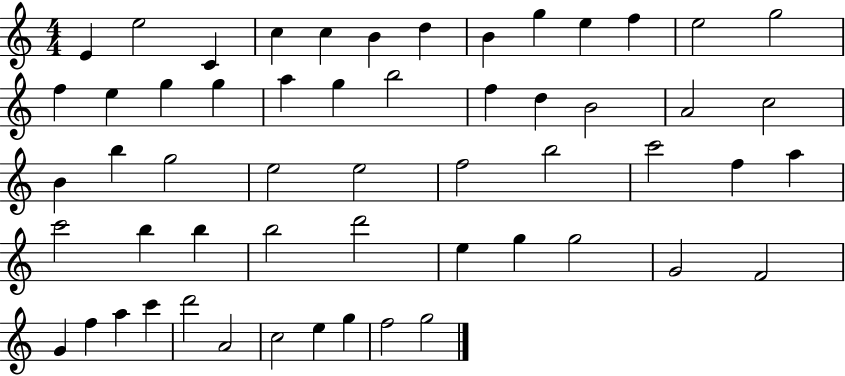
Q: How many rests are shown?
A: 0